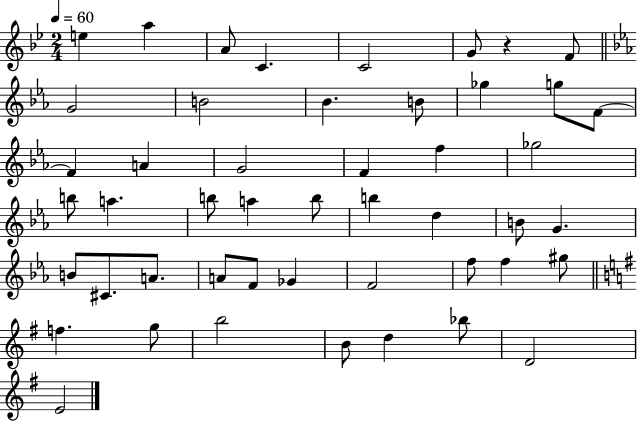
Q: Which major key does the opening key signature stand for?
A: Bb major